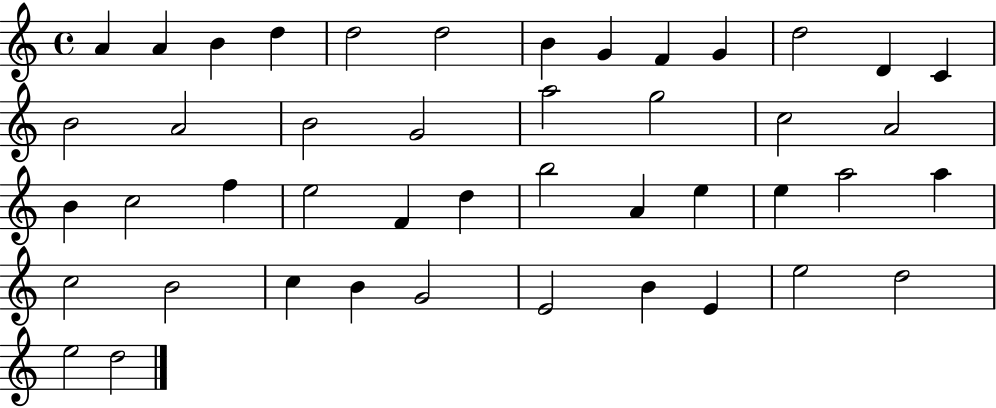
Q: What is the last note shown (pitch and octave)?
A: D5